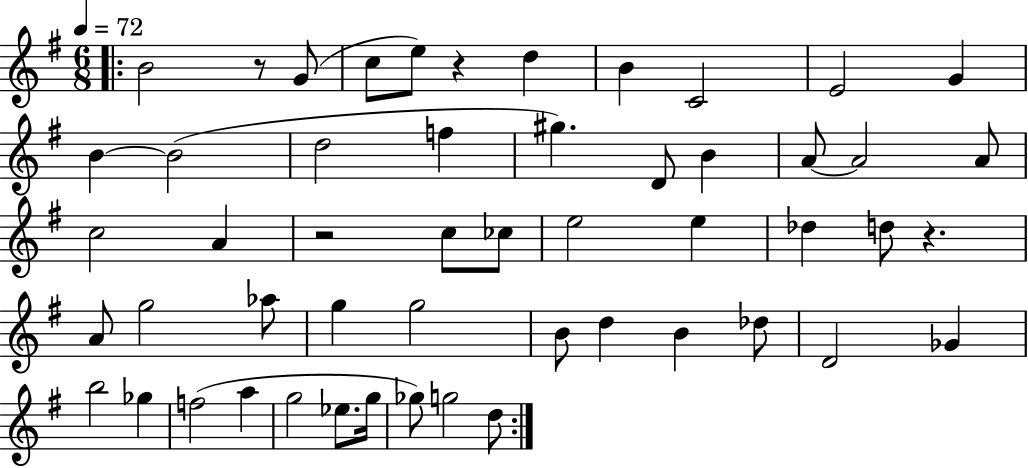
{
  \clef treble
  \numericTimeSignature
  \time 6/8
  \key g \major
  \tempo 4 = 72
  \repeat volta 2 { \bar ".|:" b'2 r8 g'8( | c''8 e''8) r4 d''4 | b'4 c'2 | e'2 g'4 | \break b'4~ b'2( | d''2 f''4 | gis''4.) d'8 b'4 | a'8~ a'2 a'8 | \break c''2 a'4 | r2 c''8 ces''8 | e''2 e''4 | des''4 d''8 r4. | \break a'8 g''2 aes''8 | g''4 g''2 | b'8 d''4 b'4 des''8 | d'2 ges'4 | \break b''2 ges''4 | f''2( a''4 | g''2 ees''8. g''16 | ges''8) g''2 d''8 | \break }
}